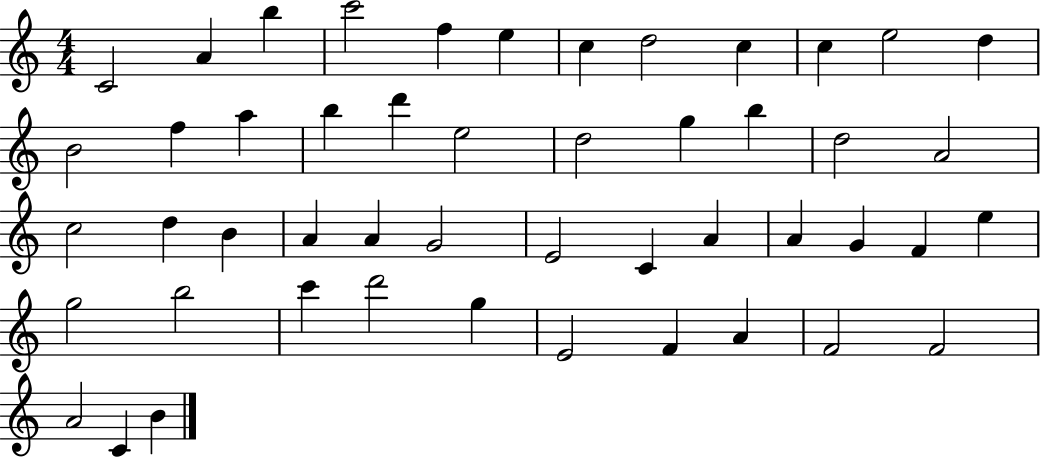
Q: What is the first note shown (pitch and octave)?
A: C4